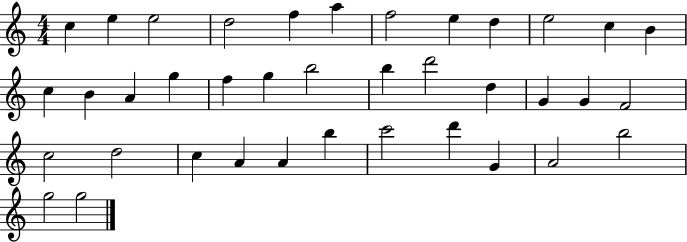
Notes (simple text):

C5/q E5/q E5/h D5/h F5/q A5/q F5/h E5/q D5/q E5/h C5/q B4/q C5/q B4/q A4/q G5/q F5/q G5/q B5/h B5/q D6/h D5/q G4/q G4/q F4/h C5/h D5/h C5/q A4/q A4/q B5/q C6/h D6/q G4/q A4/h B5/h G5/h G5/h